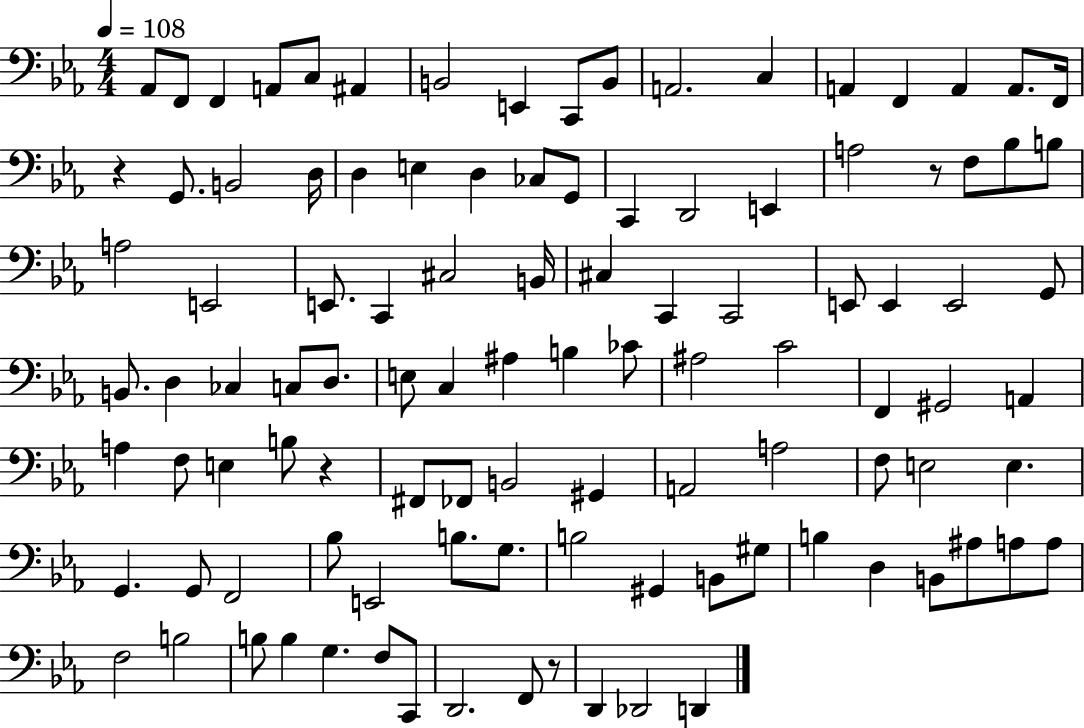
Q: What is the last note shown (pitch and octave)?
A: D2